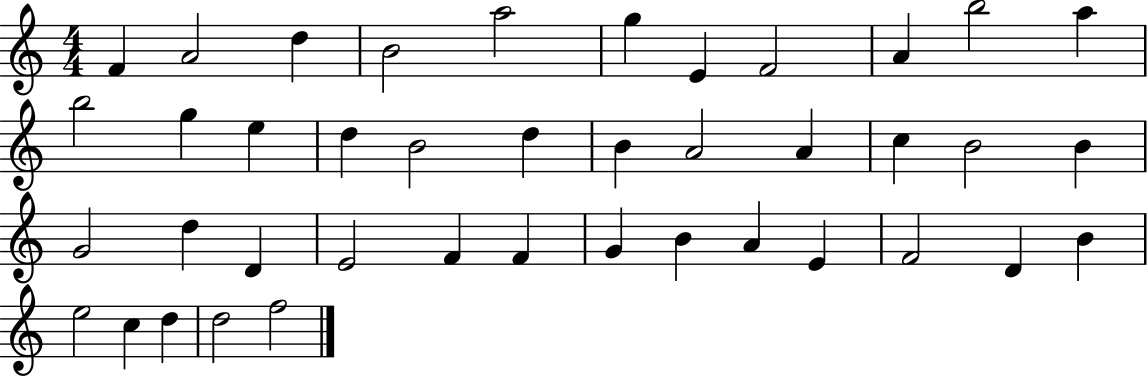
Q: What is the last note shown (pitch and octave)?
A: F5